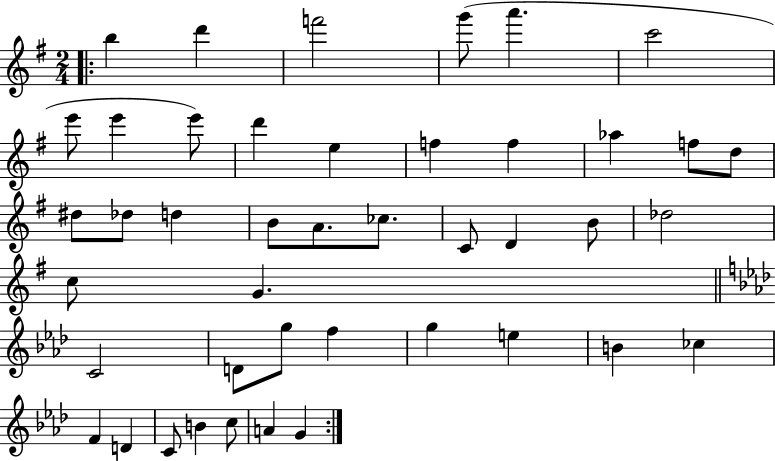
B5/q D6/q F6/h G6/e A6/q. C6/h E6/e E6/q E6/e D6/q E5/q F5/q F5/q Ab5/q F5/e D5/e D#5/e Db5/e D5/q B4/e A4/e. Cb5/e. C4/e D4/q B4/e Db5/h C5/e G4/q. C4/h D4/e G5/e F5/q G5/q E5/q B4/q Cb5/q F4/q D4/q C4/e B4/q C5/e A4/q G4/q